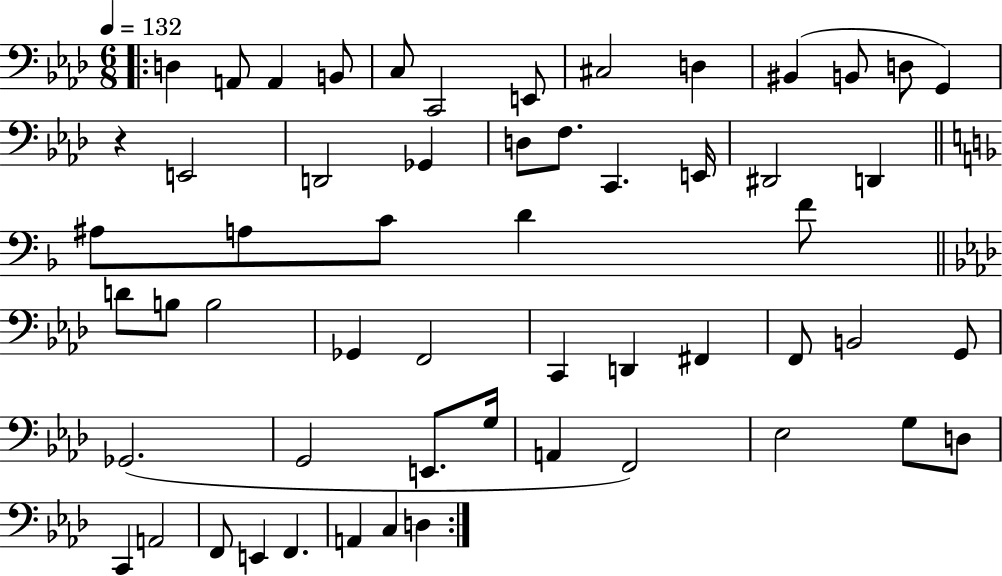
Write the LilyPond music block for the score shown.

{
  \clef bass
  \numericTimeSignature
  \time 6/8
  \key aes \major
  \tempo 4 = 132
  \repeat volta 2 { \bar ".|:" d4 a,8 a,4 b,8 | c8 c,2 e,8 | cis2 d4 | bis,4( b,8 d8 g,4) | \break r4 e,2 | d,2 ges,4 | d8 f8. c,4. e,16 | dis,2 d,4 | \break \bar "||" \break \key d \minor ais8 a8 c'8 d'4 f'8 | \bar "||" \break \key aes \major d'8 b8 b2 | ges,4 f,2 | c,4 d,4 fis,4 | f,8 b,2 g,8 | \break ges,2.( | g,2 e,8. g16 | a,4 f,2) | ees2 g8 d8 | \break c,4 a,2 | f,8 e,4 f,4. | a,4 c4 d4 | }
}